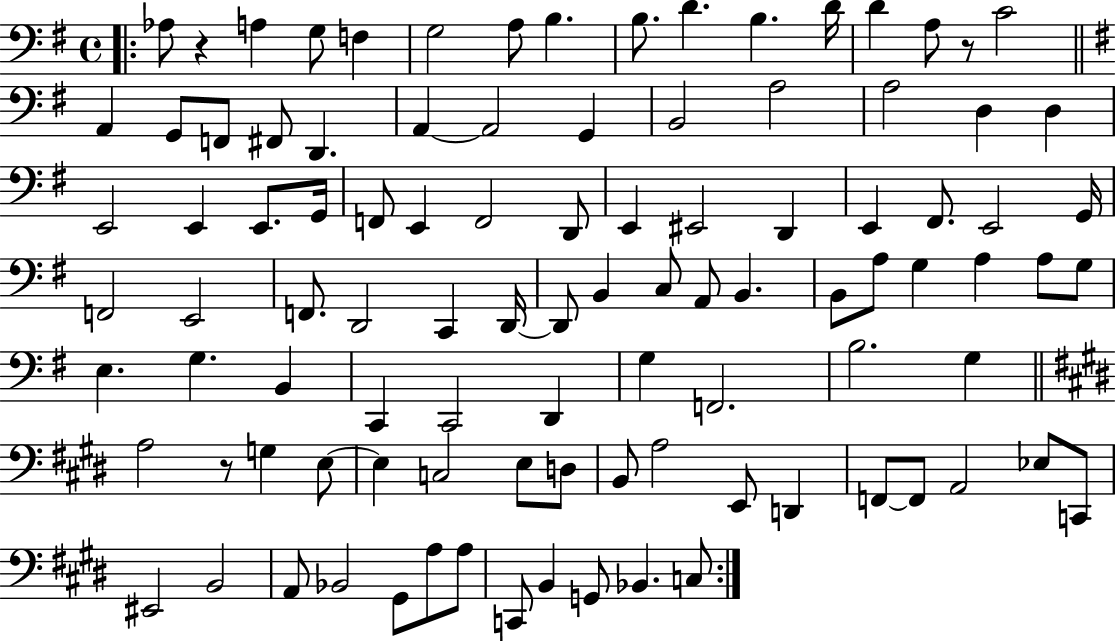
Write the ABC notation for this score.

X:1
T:
M:C
L:1/8
K:G clef=bass
|: _A, z2 =A,2 G, =F,2 | G,4 A, B,3 | B,3/2 D3 B,3 D/2 | D2 A, z C4 ||
K:G clef=bass
A,,2 G,, =F,, ^F,, D,,3 | A,,2- A,,4 G,,2 | B,,4 A,4 | A,4 D,2 D,2 |
E,,4 E,,2 E,,3/2 G,,/2 | =F,, E,,2 =F,,4 D,, | E,,2 ^E,,4 D,,2 | E,,2 F,,3/2 E,,4 G,,/2 |
=F,,4 E,,4 | =F,,3/2 D,,4 C,,2 D,,/2- | D,, B,,2 C, A,, B,,3 | B,, A, G,2 A,2 A, G, |
E,3 G,3 B,,2 | C,,2 C,,4 D,,2 | G,2 =F,,6 | B,6 G,2 ||
K:E clef=bass
A,4 z =G,2 E,- | E,2 =C,4 E, =D, | B,, A,4 E,, =D,,2 | =F,,- =F,, A,,4 _E, =C,, |
^E,,4 B,,4 | A,, _B,,4 G,, A, A, | =C,, B,,2 =G,, _B,,3 =C, :|